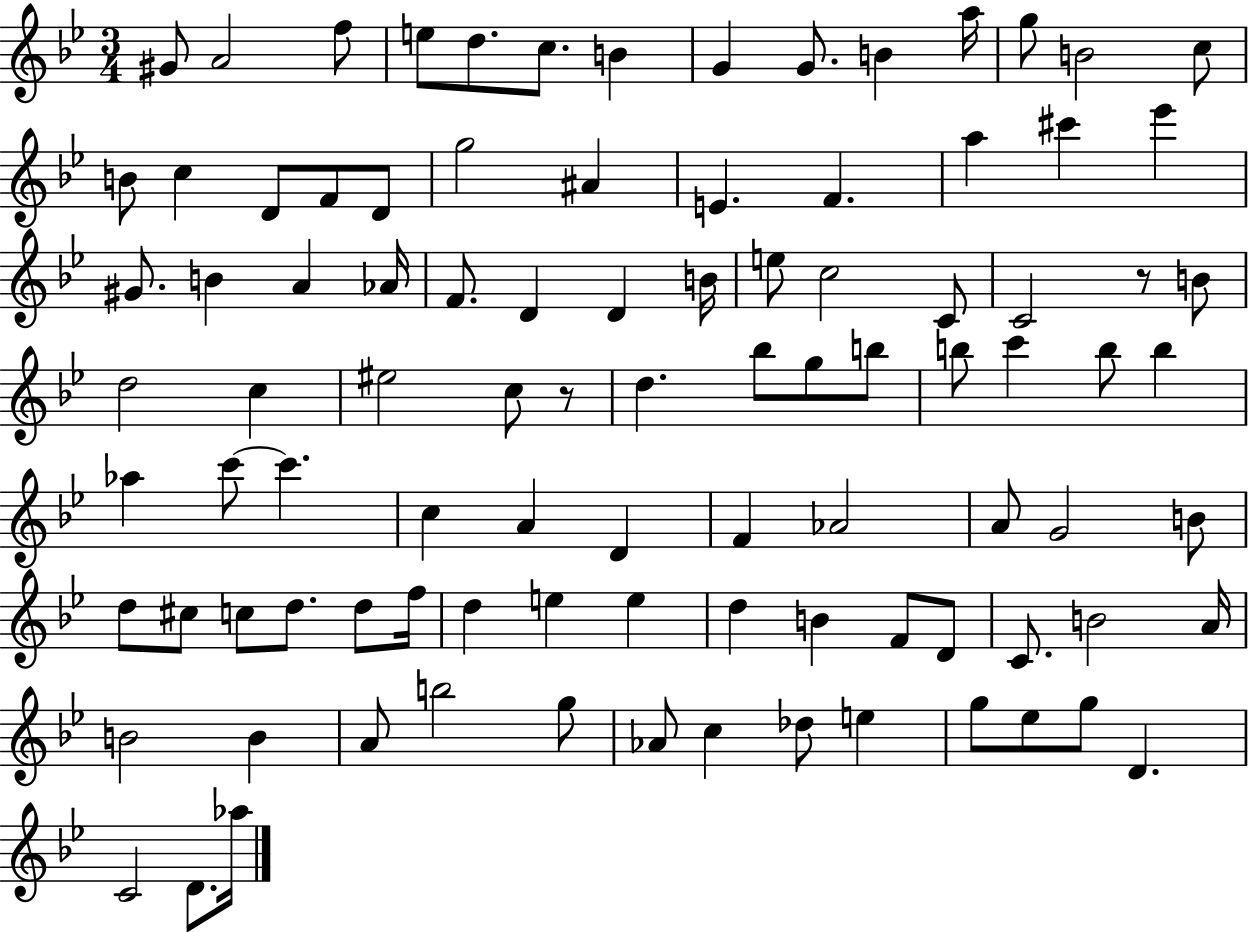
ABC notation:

X:1
T:
M:3/4
L:1/8
K:Bb
^G A4 f | =e d3/2 c3/2 =B2 | G2 G3/2 =B2 a/2 | g =B4 c |
=B c2 D F D | g4 ^A2 | =E3 F3 | a2 ^c'2 e'2 |
^G3/2 =B2 A2 _A/2 | F3/2 D2 D2 =B/2 | =e c4 C | C4 z =B |
d4 c2 | ^e4 c z | d3 b g =b | =b c'2 =b =b2 |
_a2 c'- c'3 | c2 A2 D2 | F2 _A4 | A G4 =B |
d ^c =c d3/2 d f/2 | d2 =e2 =e2 | d2 =B2 F D | C3/2 =B4 A/2 |
=B4 =B2 | A =b4 g | _A c2 _d =e2 | g e g D3 |
C4 D3/2 _a/2 |]